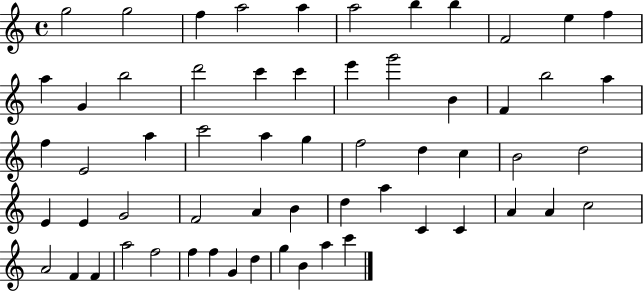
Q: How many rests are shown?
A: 0